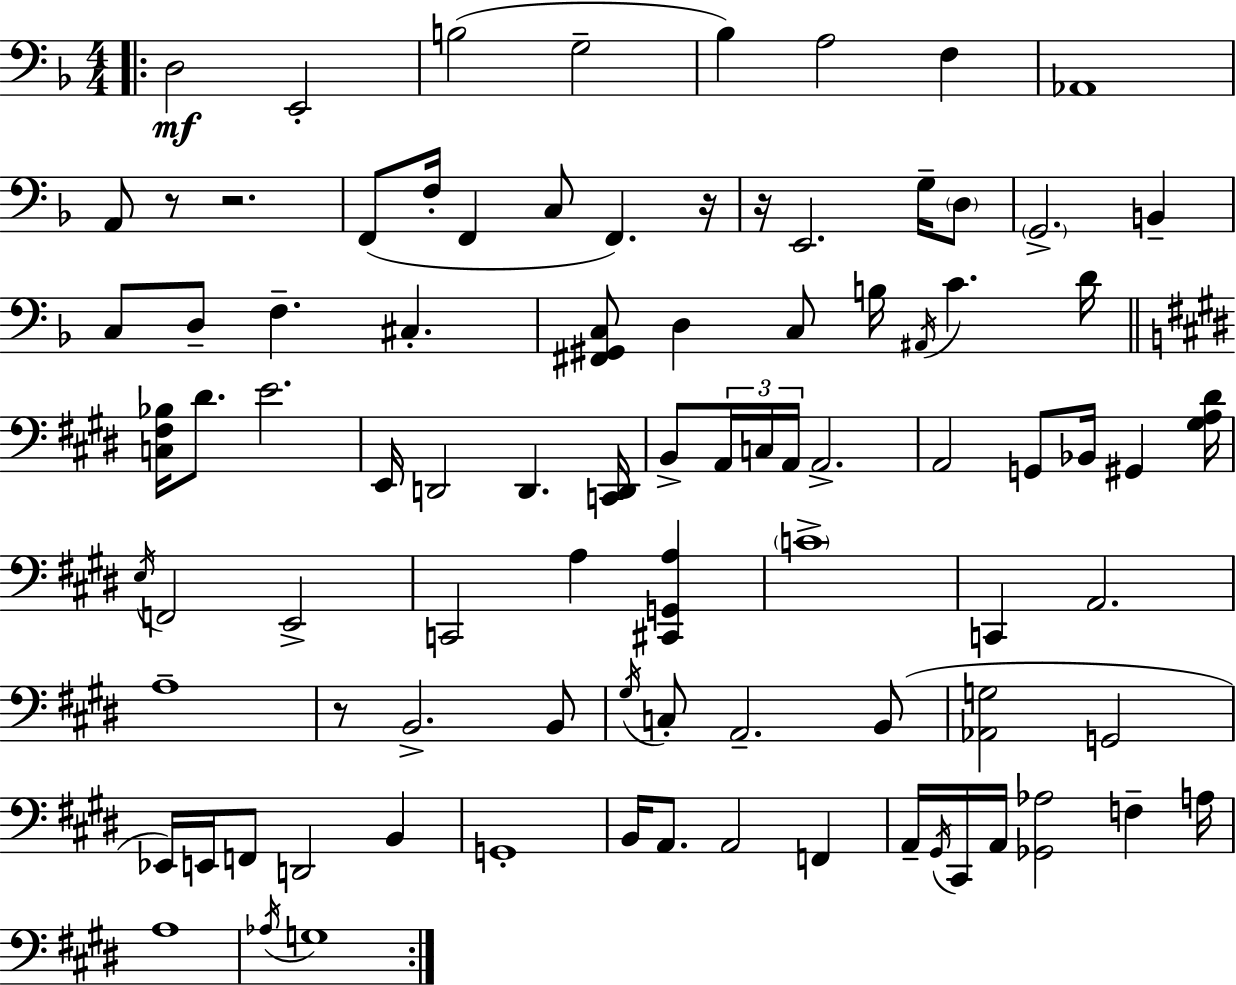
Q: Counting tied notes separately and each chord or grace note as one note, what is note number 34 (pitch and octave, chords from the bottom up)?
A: E2